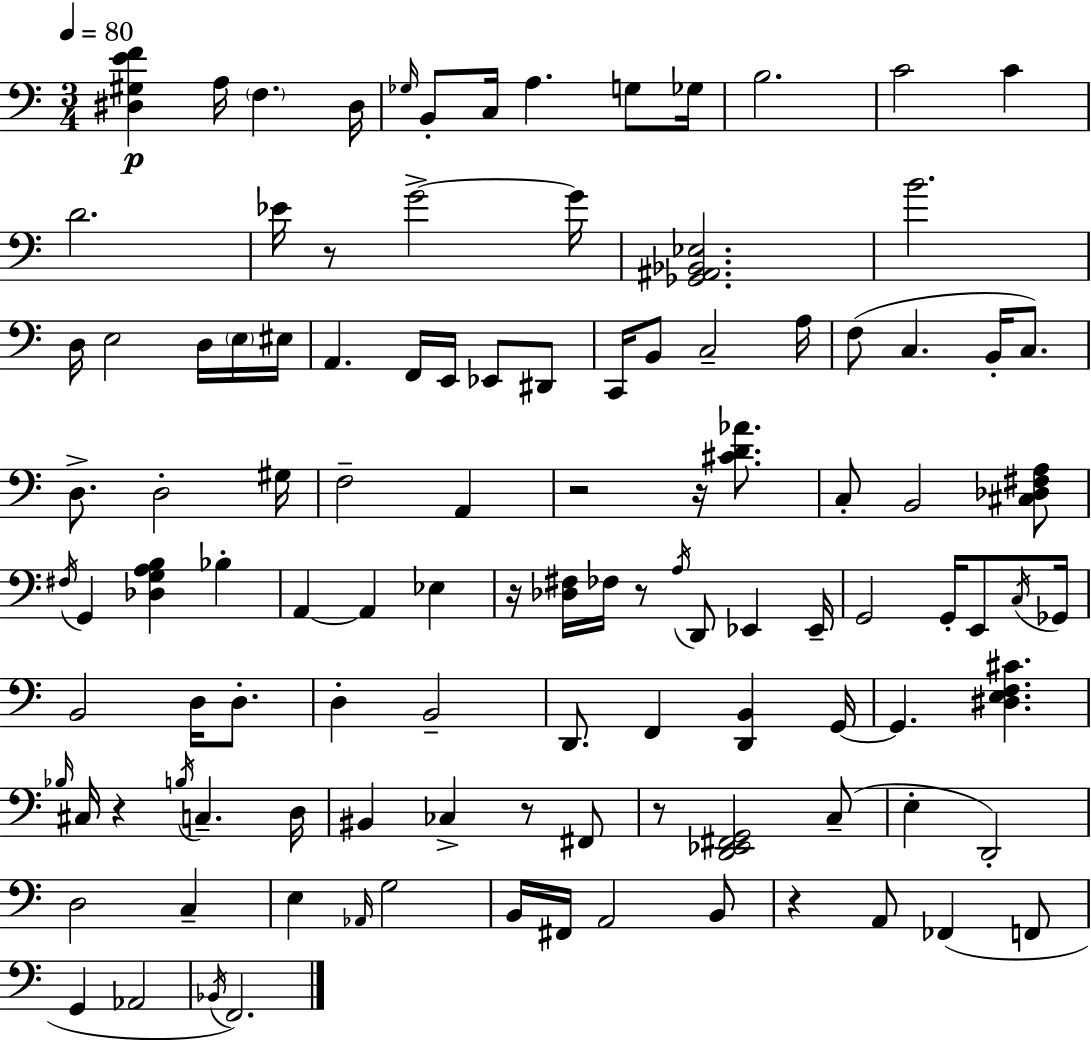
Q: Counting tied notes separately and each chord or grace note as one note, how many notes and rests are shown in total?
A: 112